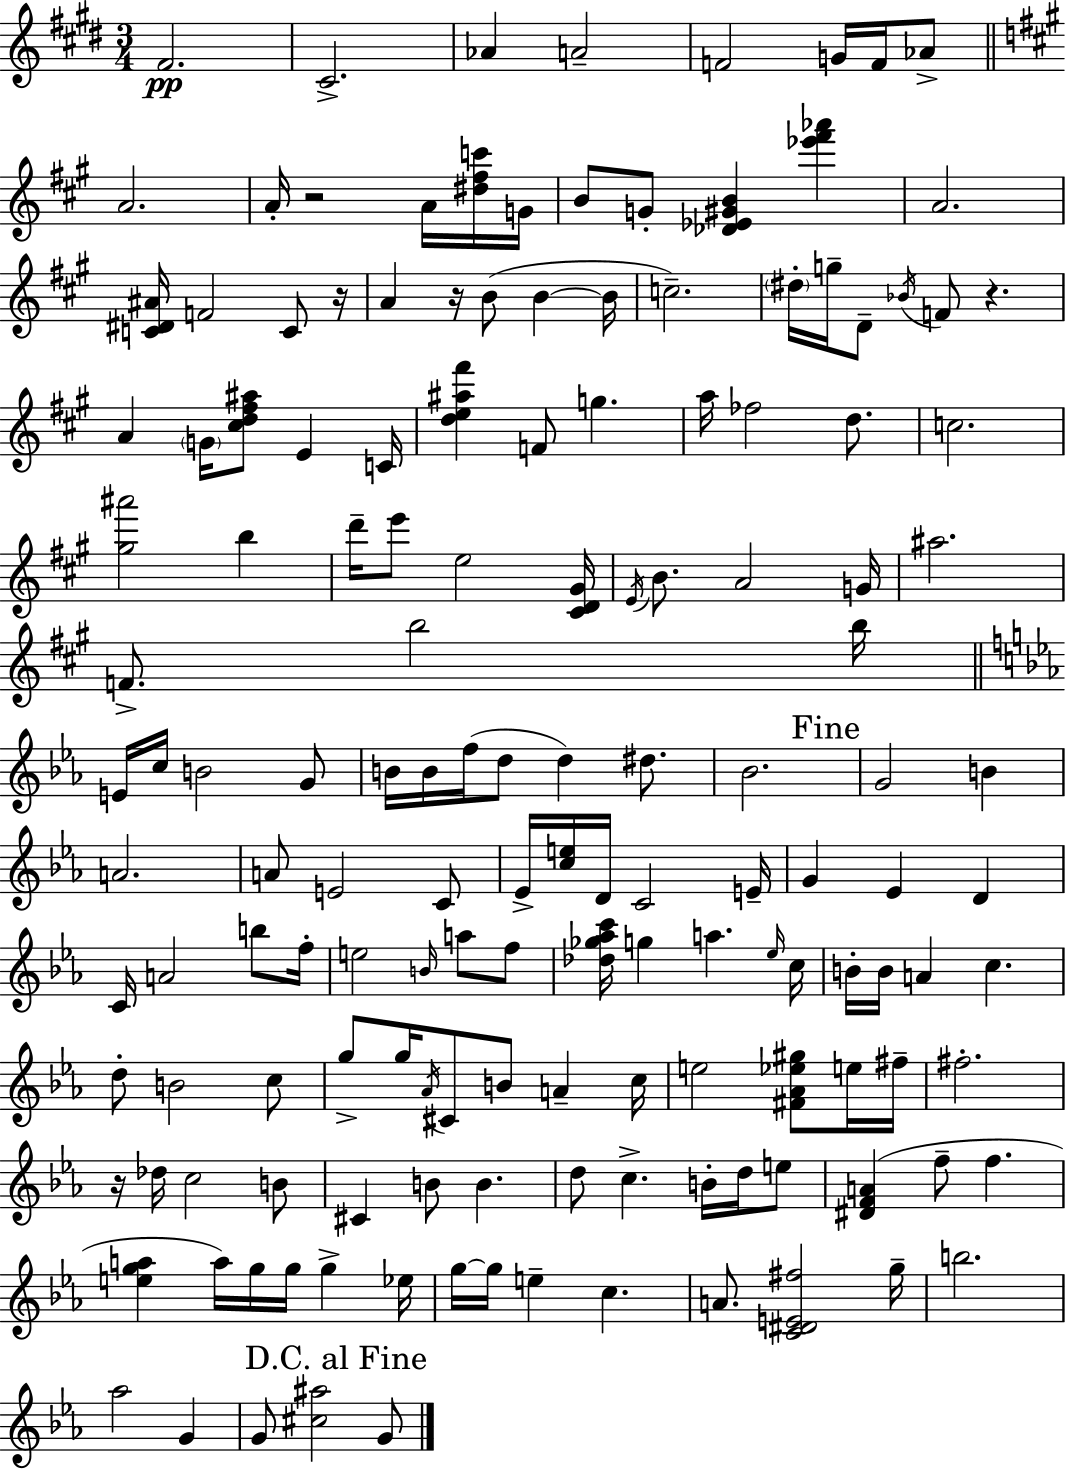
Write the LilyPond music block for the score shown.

{
  \clef treble
  \numericTimeSignature
  \time 3/4
  \key e \major
  fis'2.\pp | cis'2.-> | aes'4 a'2-- | f'2 g'16 f'16 aes'8-> | \break \bar "||" \break \key a \major a'2. | a'16-. r2 a'16 <dis'' fis'' c'''>16 g'16 | b'8 g'8-. <des' ees' gis' b'>4 <ees''' fis''' aes'''>4 | a'2. | \break <c' dis' ais'>16 f'2 c'8 r16 | a'4 r16 b'8( b'4~ b'16 | c''2.--) | \parenthesize dis''16-. g''16-- d'8-- \acciaccatura { bes'16 } f'8 r4. | \break a'4 \parenthesize g'16 <cis'' d'' fis'' ais''>8 e'4 c'16 | <d'' e'' ais'' fis'''>4 f'8 g''4. | a''16 fes''2 d''8. | c''2. | \break <gis'' ais'''>2 b''4 | d'''16-- e'''8 e''2 <cis' d' gis'>16 | \acciaccatura { e'16 } b'8. a'2 g'16 | ais''2. | \break f'8.-> b''2 b''16 | \bar "||" \break \key ees \major e'16 c''16 b'2 g'8 | b'16 b'16 f''16( d''8 d''4) dis''8. | bes'2. | \once \override Score.RehearsalMark.break-visibility = #begin-of-line-invisible \once \override Score.RehearsalMark.self-alignment-X = #RIGHT \mark "Fine" g'2 b'4 | \break a'2. | a'8 e'2 c'8 | ees'16-> <c'' e''>16 d'16 c'2 e'16-- | g'4 ees'4 d'4 | \break c'16 a'2 b''8 f''16-. | e''2 \grace { b'16 } a''8 f''8 | <des'' ges'' aes'' c'''>16 g''4 a''4. \grace { ees''16 } c''16 | b'16-. b'16 a'4 c''4. | \break d''8-. b'2 c''8 | g''8-> g''16 \acciaccatura { aes'16 } cis'8 b'8 a'4-- c''16 | e''2 <fis' aes' ees'' gis''>8 e''16 fis''16-- | fis''2.-. | \break r16 des''16 c''2 b'8 | cis'4 b'8 b'4. | d''8 c''4.-> b'16-. d''16 e''8 | <dis' f' a'>4( f''8-- f''4. | \break <e'' g'' a''>4 a''16) g''16 g''16 g''4-> ees''16 | g''16~ g''16 e''4-- c''4. | a'8. <c' dis' e' fis''>2 g''16-- | b''2. | \break aes''2 g'4 | g'8 <cis'' ais''>2 g'8 | \once \override Score.RehearsalMark.break-visibility = #begin-of-line-invisible \once \override Score.RehearsalMark.self-alignment-X = #RIGHT \mark "D.C. al Fine" \bar "|."
}